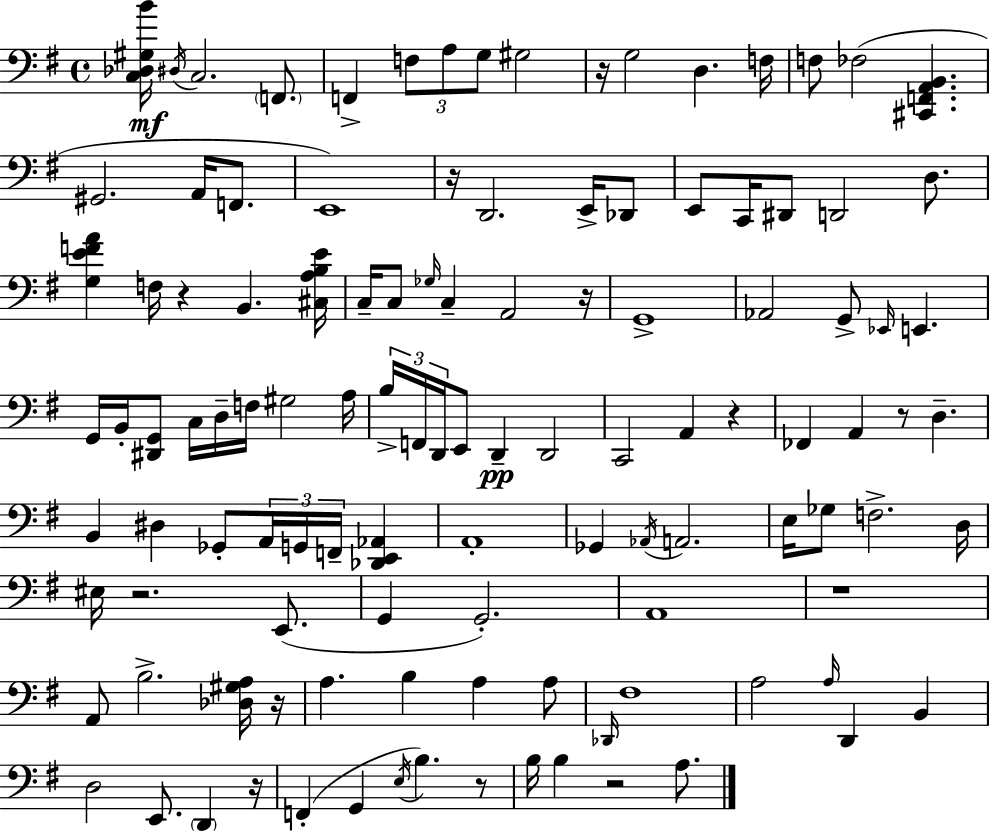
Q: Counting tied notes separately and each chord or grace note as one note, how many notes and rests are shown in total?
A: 115